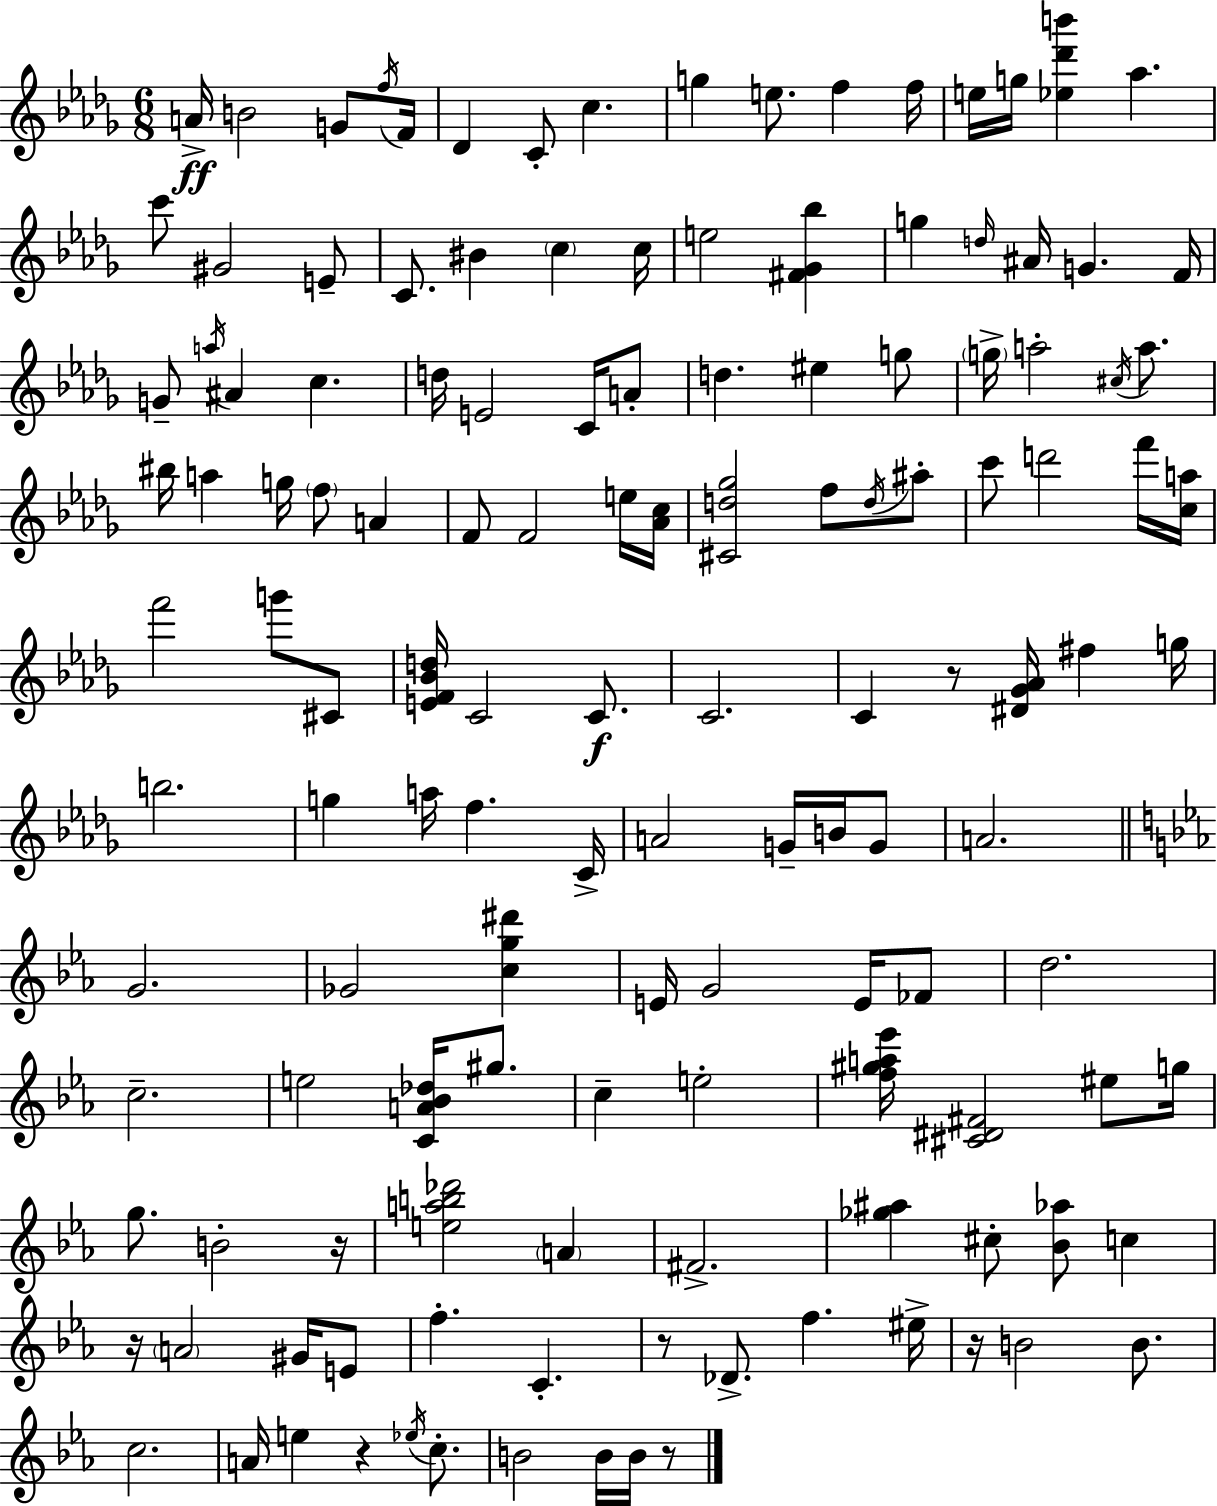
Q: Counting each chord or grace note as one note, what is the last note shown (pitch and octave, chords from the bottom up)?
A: B4